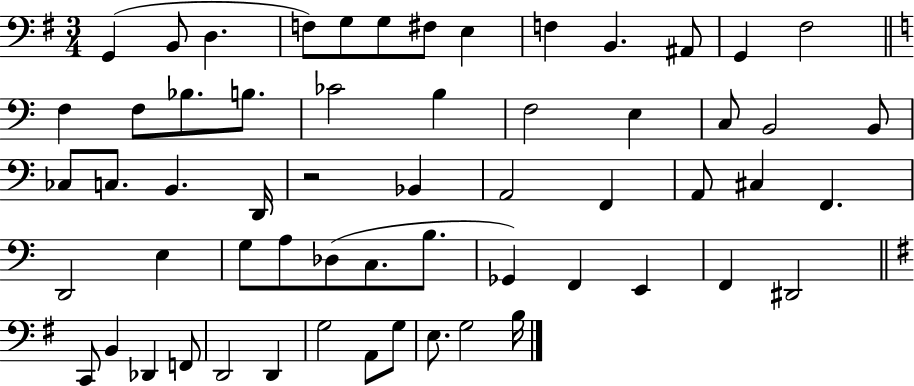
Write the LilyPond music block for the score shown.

{
  \clef bass
  \numericTimeSignature
  \time 3/4
  \key g \major
  g,4( b,8 d4. | f8) g8 g8 fis8 e4 | f4 b,4. ais,8 | g,4 fis2 | \break \bar "||" \break \key c \major f4 f8 bes8. b8. | ces'2 b4 | f2 e4 | c8 b,2 b,8 | \break ces8 c8. b,4. d,16 | r2 bes,4 | a,2 f,4 | a,8 cis4 f,4. | \break d,2 e4 | g8 a8 des8( c8. b8. | ges,4) f,4 e,4 | f,4 dis,2 | \break \bar "||" \break \key e \minor c,8 b,4 des,4 f,8 | d,2 d,4 | g2 a,8 g8 | e8. g2 b16 | \break \bar "|."
}